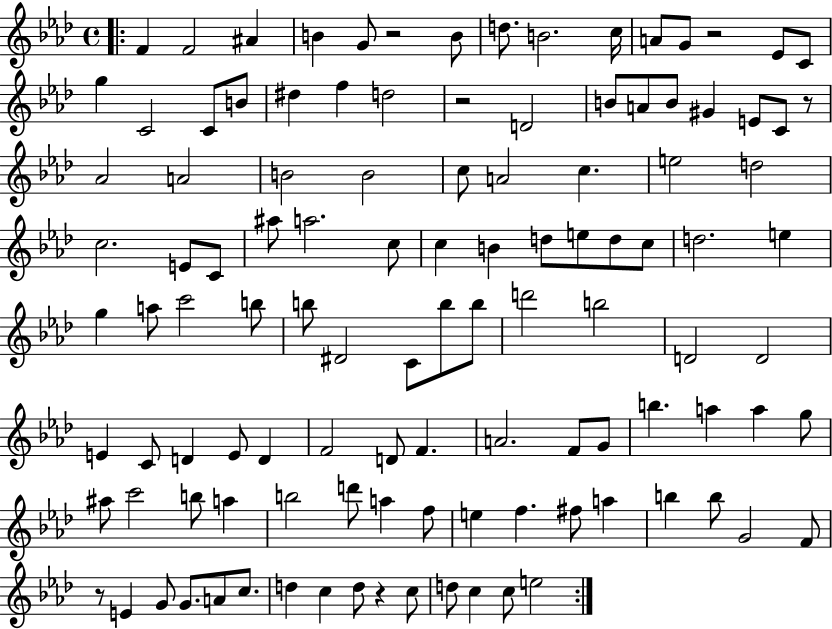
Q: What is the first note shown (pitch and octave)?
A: F4